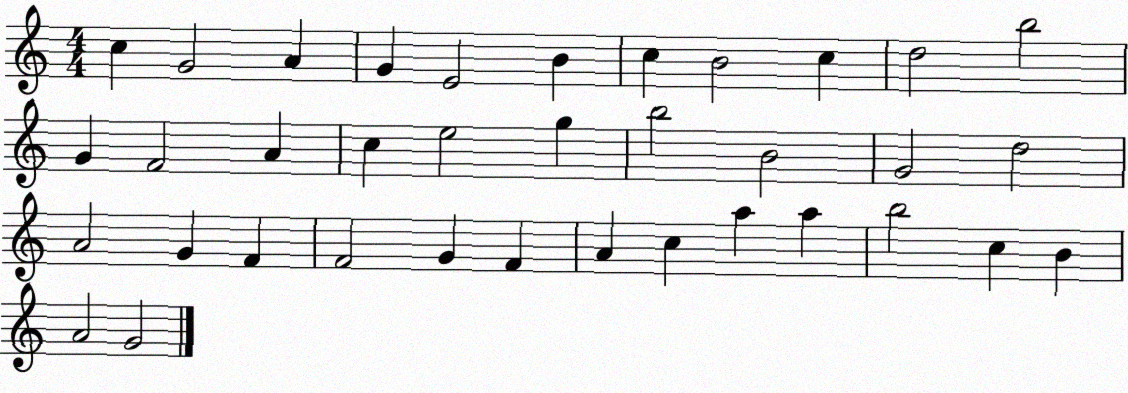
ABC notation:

X:1
T:
M:4/4
L:1/8
K:C
c2 G4 A2 | G2 E4 B2 | c2 B4 c2 | d4 b4 |
G2 F4 A2 | c2 e4 g2 | b4 B4 | G4 d4 |
A4 G2 F2 | F4 G2 F2 | A2 c2 a2 a2 | b4 c2 B2 |
A4 G4 |]